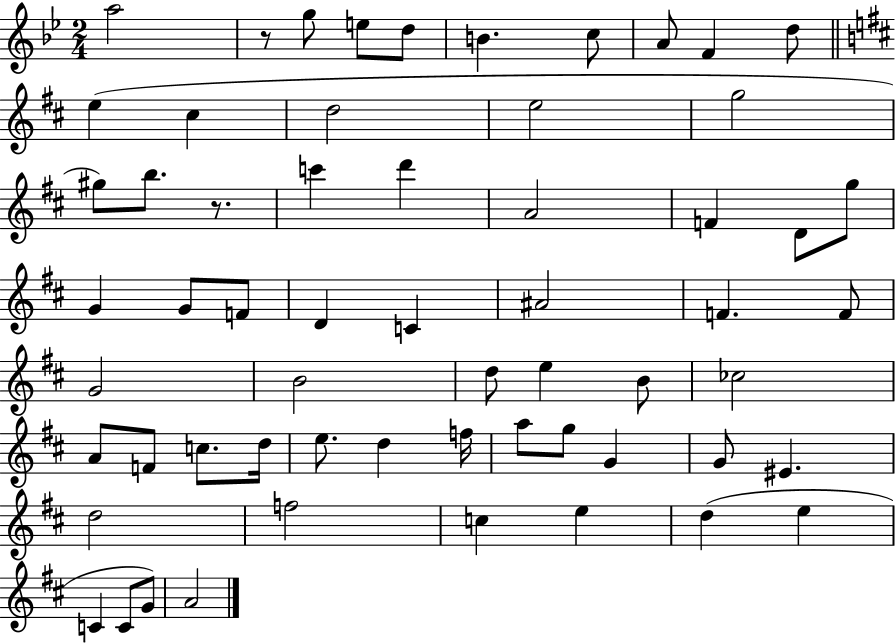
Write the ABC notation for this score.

X:1
T:
M:2/4
L:1/8
K:Bb
a4 | z g =e d | =B3 c | A F2 d ||
K:Bm
(e2 c2 | d4 | e4 | g4 |
^g) b3/2 z3/2 | =c'2 d'2 | A4 | =F2 D g |
G2 G =F | D2 =C2 | ^A4 | =F3 =F |
G4 | B4 | d e2 B | _c4 |
A =F =c3/2 d/2 | e3/2 d2 =f/2 | a g G2 | G ^E3 |
d4 | =f4 | =c2 e2 | (d2 e2 |
=C2 =C G) | A4 |]